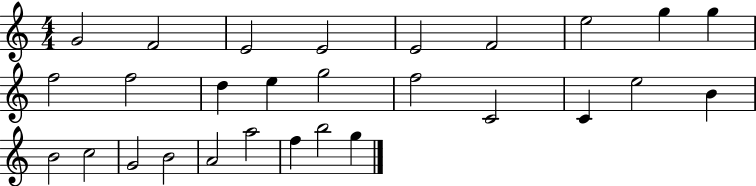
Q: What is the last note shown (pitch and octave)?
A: G5